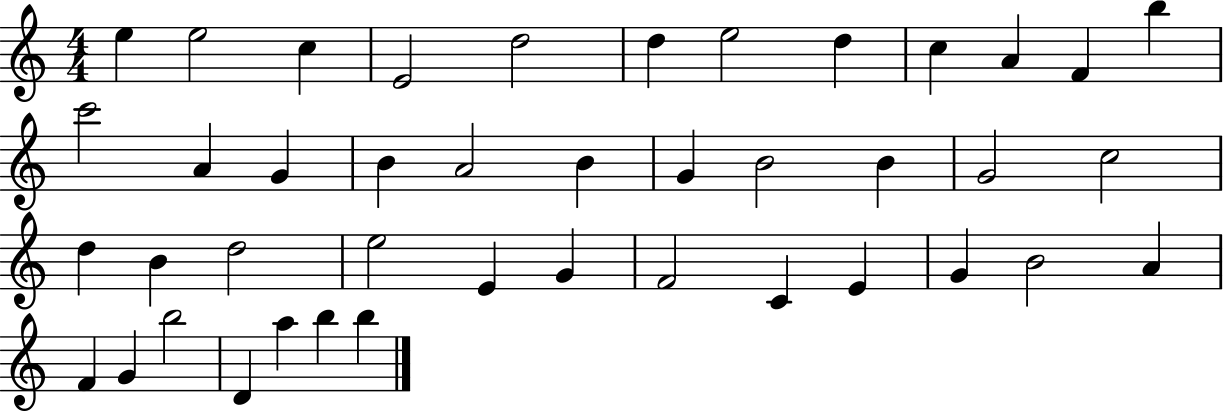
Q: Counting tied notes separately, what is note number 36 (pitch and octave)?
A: F4